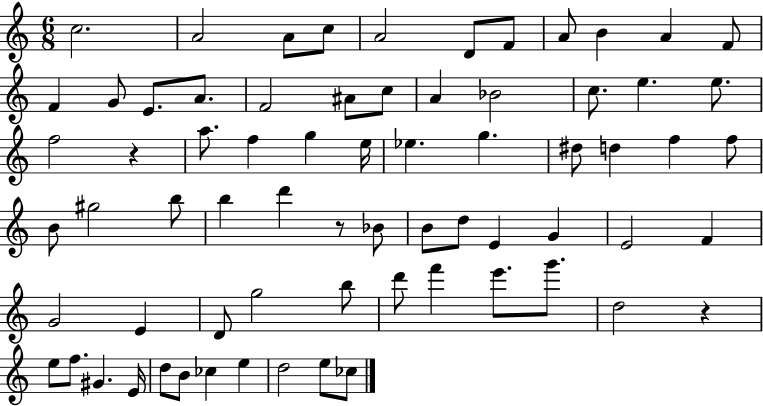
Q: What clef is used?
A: treble